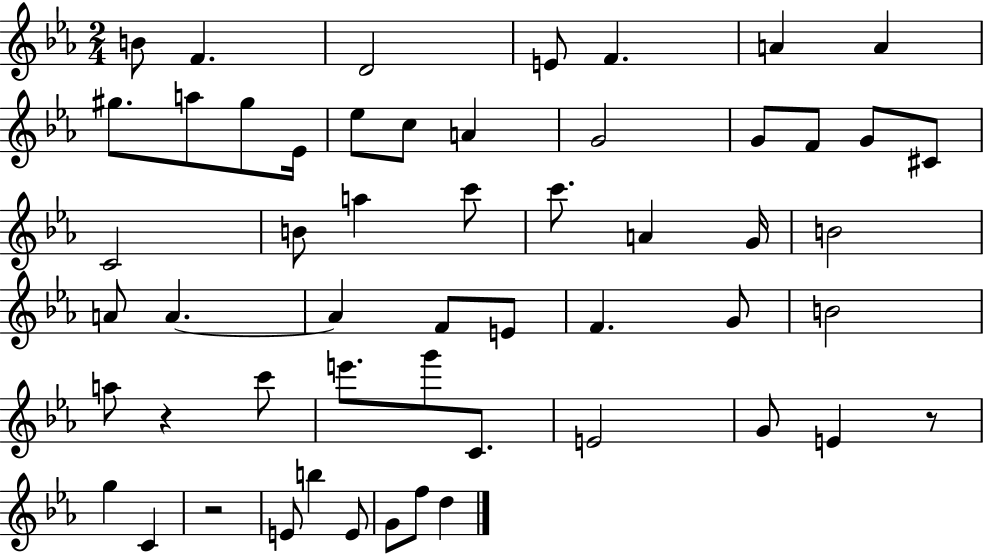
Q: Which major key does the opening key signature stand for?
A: Eb major